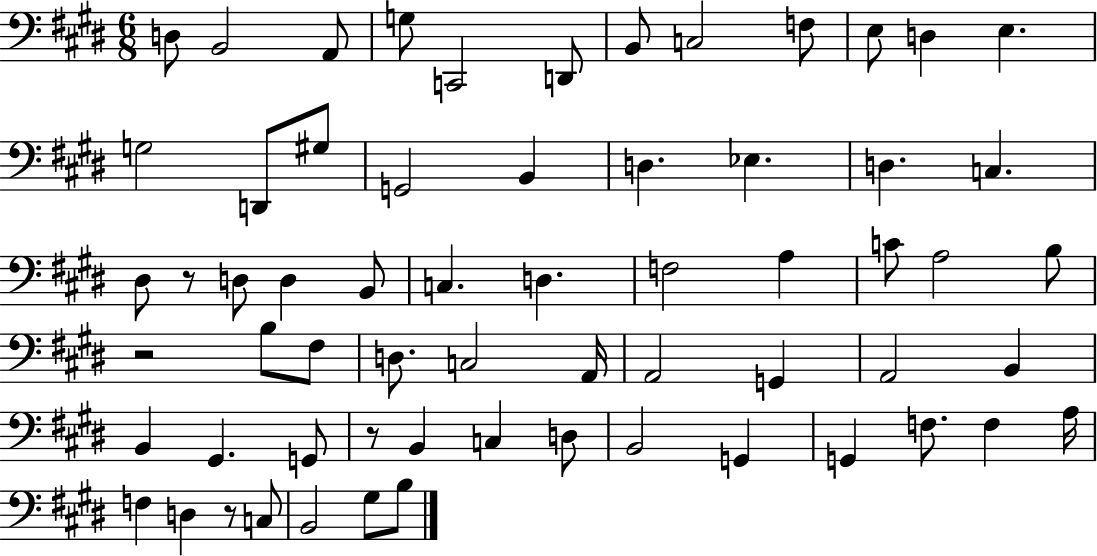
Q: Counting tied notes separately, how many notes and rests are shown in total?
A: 63